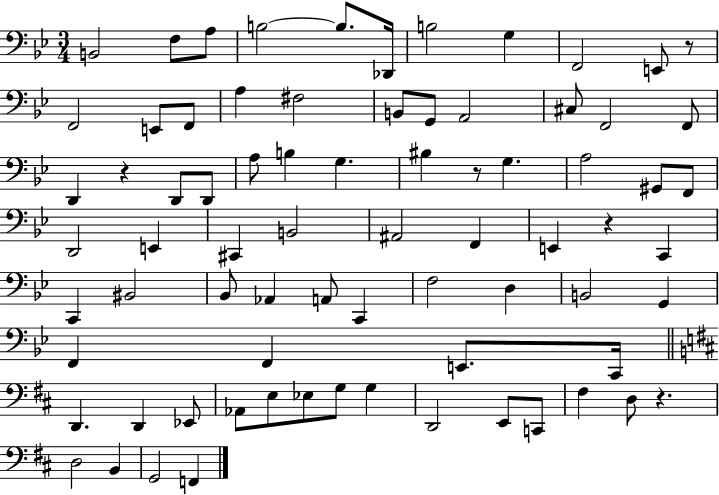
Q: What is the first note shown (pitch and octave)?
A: B2